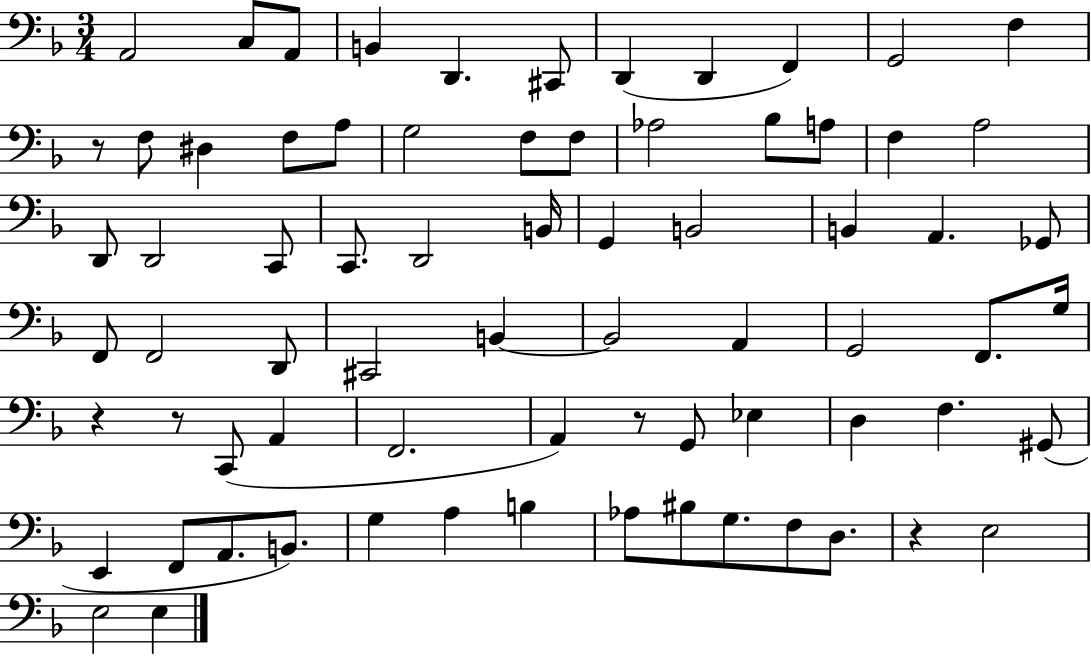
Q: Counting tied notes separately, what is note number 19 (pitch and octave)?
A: Ab3